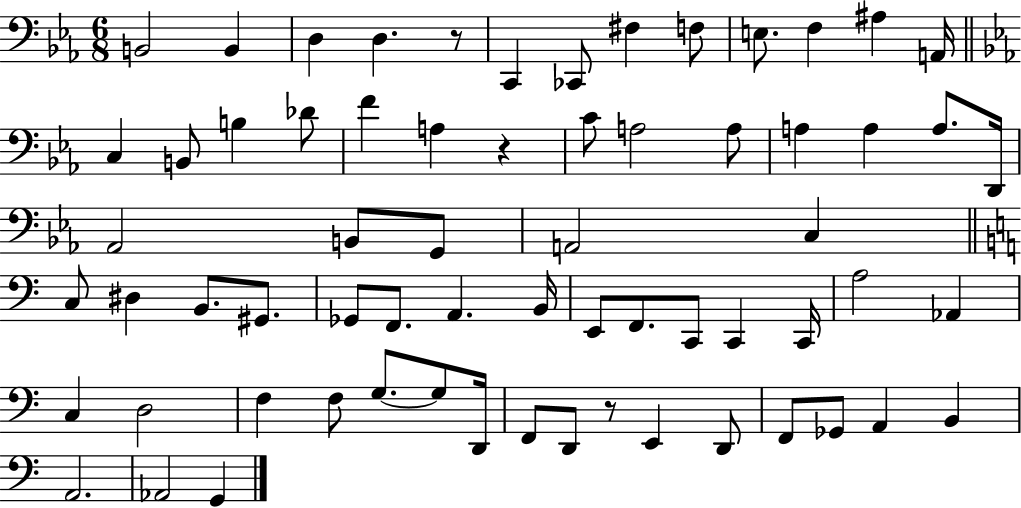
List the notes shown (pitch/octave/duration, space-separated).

B2/h B2/q D3/q D3/q. R/e C2/q Cb2/e F#3/q F3/e E3/e. F3/q A#3/q A2/s C3/q B2/e B3/q Db4/e F4/q A3/q R/q C4/e A3/h A3/e A3/q A3/q A3/e. D2/s Ab2/h B2/e G2/e A2/h C3/q C3/e D#3/q B2/e. G#2/e. Gb2/e F2/e. A2/q. B2/s E2/e F2/e. C2/e C2/q C2/s A3/h Ab2/q C3/q D3/h F3/q F3/e G3/e. G3/e D2/s F2/e D2/e R/e E2/q D2/e F2/e Gb2/e A2/q B2/q A2/h. Ab2/h G2/q